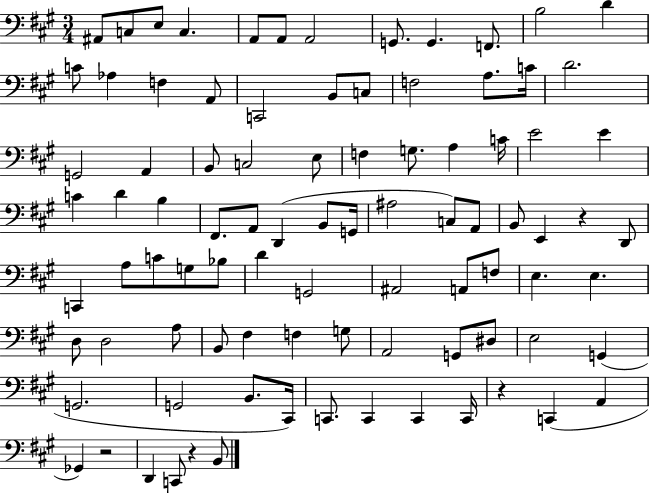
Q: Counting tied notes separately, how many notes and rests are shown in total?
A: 90